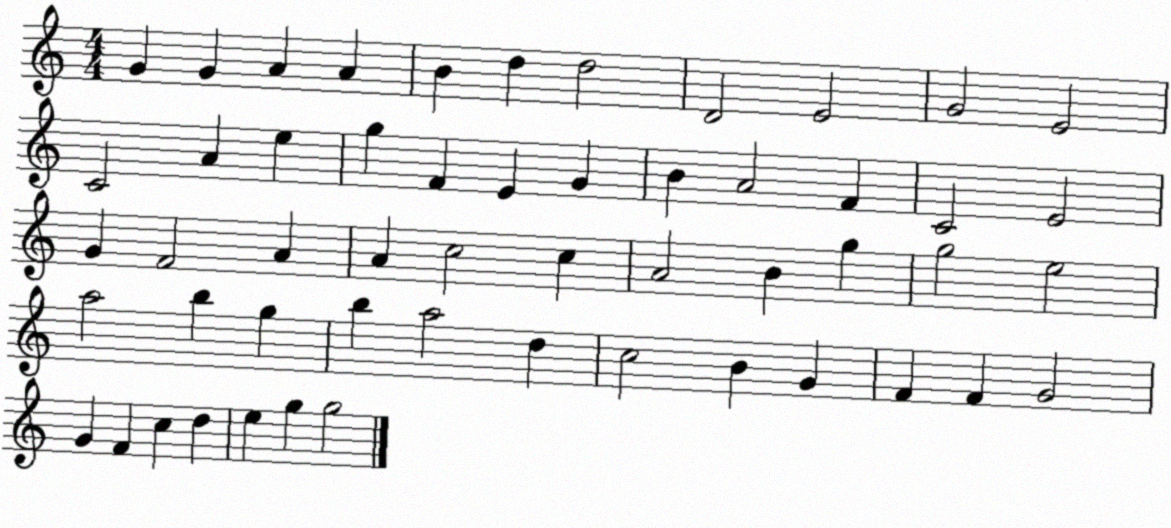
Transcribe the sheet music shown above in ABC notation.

X:1
T:
M:4/4
L:1/8
K:C
G2 G2 A2 A2 | B2 d2 d4 | D4 E4 | G4 E4 |
C4 A2 e2 | g2 F2 E2 G2 | B2 A4 F2 | C4 E4 |
G2 F4 A2 | A2 c4 c2 | A4 B2 g2 | g4 e4 |
a4 b2 g2 | b2 a4 d2 | c4 B2 G2 | F2 F2 G4 |
G2 F2 c2 d2 | e2 g2 g4 |]